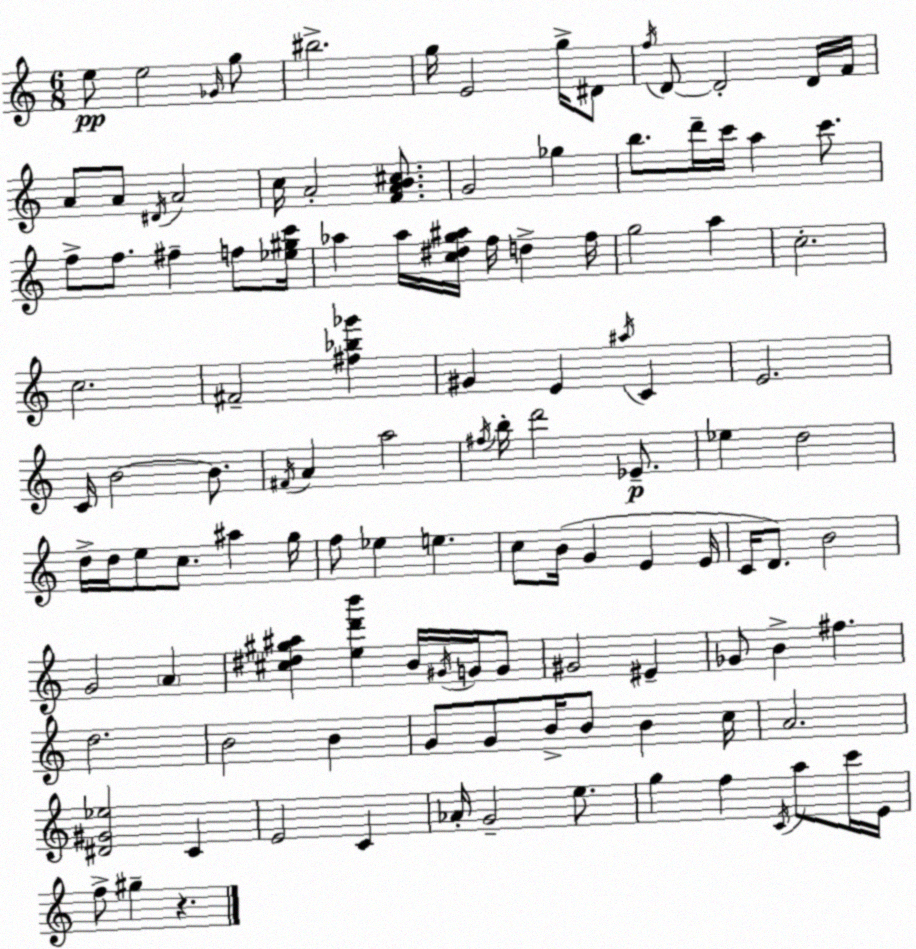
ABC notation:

X:1
T:
M:6/8
L:1/8
K:Am
!pp!e e4 {_G/2} =g | !accent!^b6 | g/2 E4 !accent!g/2 ^D | {/f/2} D- .D4 D/2 F/2 |
A A {/^D/2} A4 | c/2 .A4 [FAB^c]3/2 | G4 _g2 | b3/2 !tenuto!d'/2 c'/2 a2 c'3/2 |
!accent!f f3/2 !tenuto!^f2 =f [_e^gc']/2 | _a2 _a/2 [c^dg^a]/2 f/2 !accent!=d2 f/2 | g4 a2 | .c6 |
c6 | !tenuto!^F4 [^f_b_g']2 | ^G2 E2 {/^a/2} C2 | E6 |
C/2 B4- B3/2 | {/^F/2} A2 a4 | {/^f/2} .b/2 d'4 !p!!tenuto!_E3/2 | _e2 d4 |
!accent!d/2 d/2 e c3/2 ^a2 g/2 | f _e2 =e3 | c (B/2 G2 E2 E/2 | C/2 D3/2) B4 |
G4 A2 | [^c^d^g^a]2 [e=d'b']2 B/2 {/^G/2} =G/2 =G | ^G4 !tenuto!^E2 | _G !accent!B2 ^f3 |
d6 | B4 B2 | G G !accent!B/2 B B2 c/2 | A6 |
[^D^G_e]4 C2 | E4 C2 | ._A/2 !tenuto!G4 e3/2 | g2 f2 {/C/2} a c'/2 E/2 |
!accent!f !tenuto!^g2 z3 |]